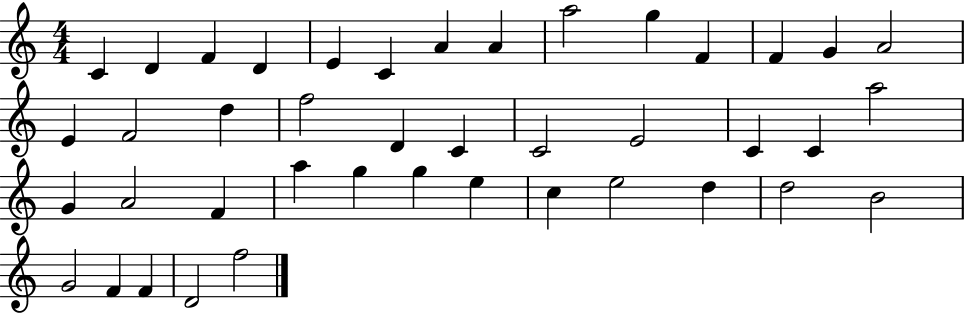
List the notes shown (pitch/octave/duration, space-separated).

C4/q D4/q F4/q D4/q E4/q C4/q A4/q A4/q A5/h G5/q F4/q F4/q G4/q A4/h E4/q F4/h D5/q F5/h D4/q C4/q C4/h E4/h C4/q C4/q A5/h G4/q A4/h F4/q A5/q G5/q G5/q E5/q C5/q E5/h D5/q D5/h B4/h G4/h F4/q F4/q D4/h F5/h